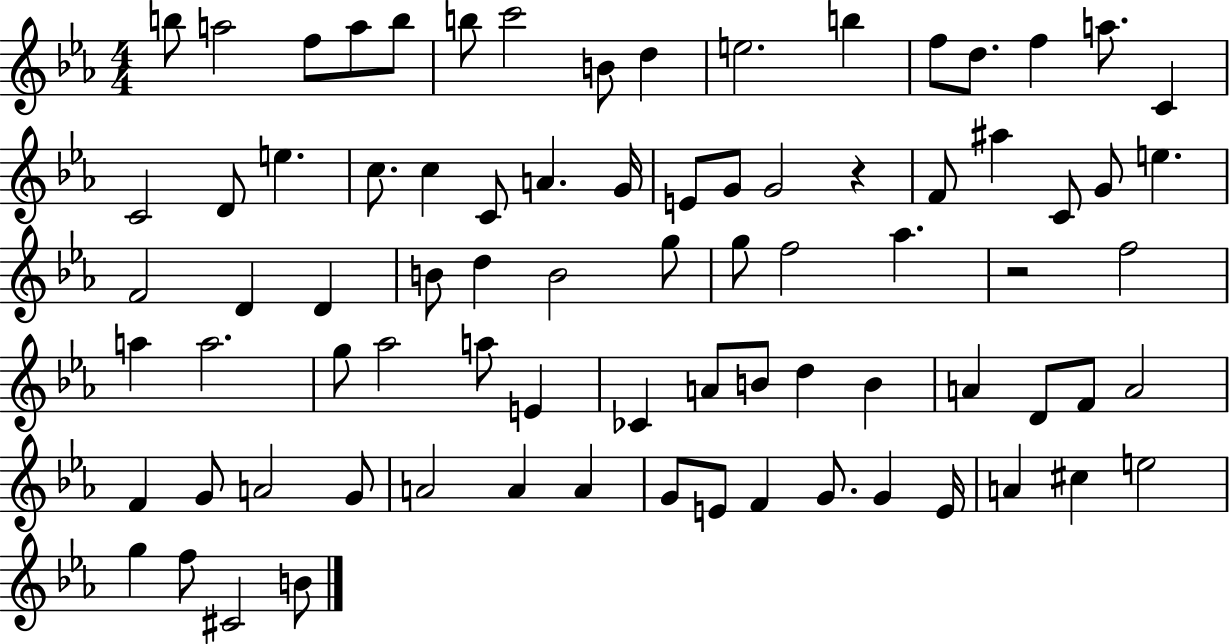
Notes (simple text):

B5/e A5/h F5/e A5/e B5/e B5/e C6/h B4/e D5/q E5/h. B5/q F5/e D5/e. F5/q A5/e. C4/q C4/h D4/e E5/q. C5/e. C5/q C4/e A4/q. G4/s E4/e G4/e G4/h R/q F4/e A#5/q C4/e G4/e E5/q. F4/h D4/q D4/q B4/e D5/q B4/h G5/e G5/e F5/h Ab5/q. R/h F5/h A5/q A5/h. G5/e Ab5/h A5/e E4/q Cb4/q A4/e B4/e D5/q B4/q A4/q D4/e F4/e A4/h F4/q G4/e A4/h G4/e A4/h A4/q A4/q G4/e E4/e F4/q G4/e. G4/q E4/s A4/q C#5/q E5/h G5/q F5/e C#4/h B4/e